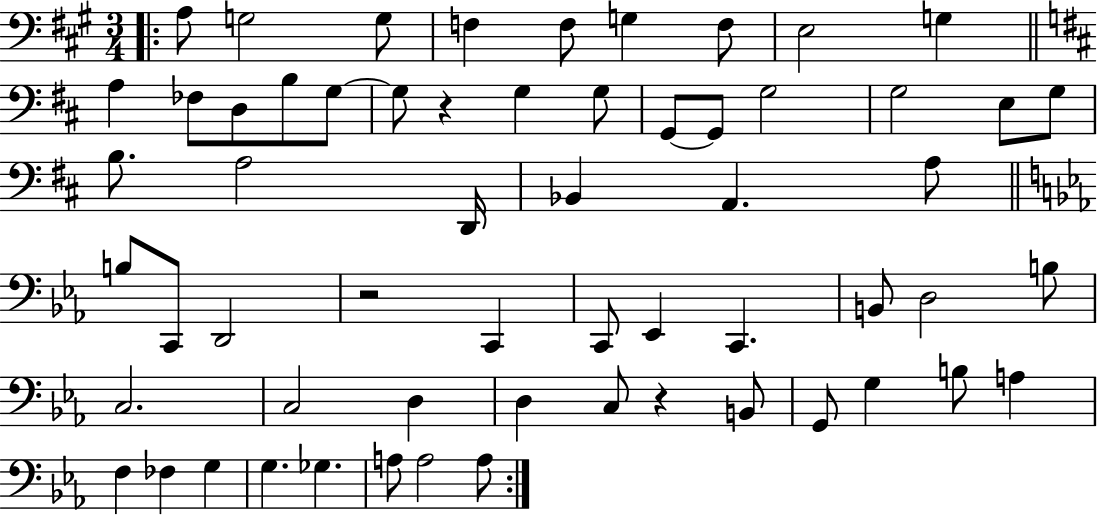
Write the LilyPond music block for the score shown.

{
  \clef bass
  \numericTimeSignature
  \time 3/4
  \key a \major
  \repeat volta 2 { \bar ".|:" a8 g2 g8 | f4 f8 g4 f8 | e2 g4 | \bar "||" \break \key d \major a4 fes8 d8 b8 g8~ | g8 r4 g4 g8 | g,8~ g,8 g2 | g2 e8 g8 | \break b8. a2 d,16 | bes,4 a,4. a8 | \bar "||" \break \key ees \major b8 c,8 d,2 | r2 c,4 | c,8 ees,4 c,4. | b,8 d2 b8 | \break c2. | c2 d4 | d4 c8 r4 b,8 | g,8 g4 b8 a4 | \break f4 fes4 g4 | g4. ges4. | a8 a2 a8 | }
}